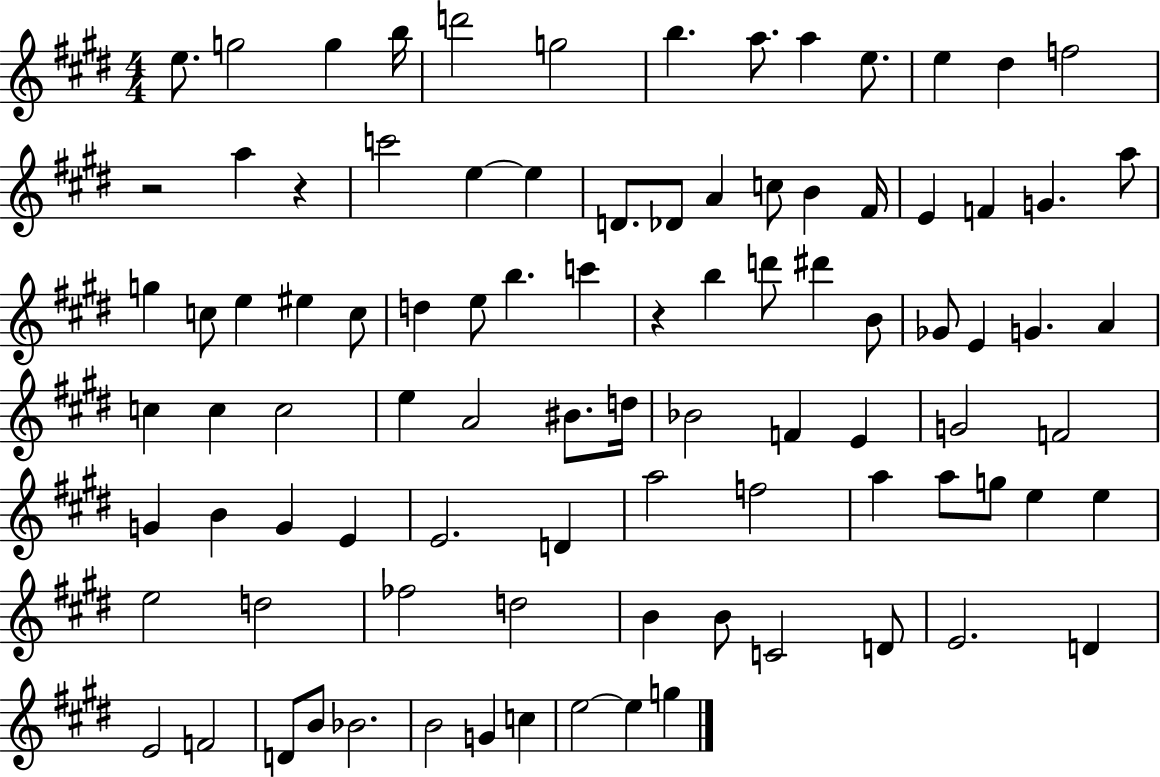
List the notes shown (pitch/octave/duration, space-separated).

E5/e. G5/h G5/q B5/s D6/h G5/h B5/q. A5/e. A5/q E5/e. E5/q D#5/q F5/h R/h A5/q R/q C6/h E5/q E5/q D4/e. Db4/e A4/q C5/e B4/q F#4/s E4/q F4/q G4/q. A5/e G5/q C5/e E5/q E#5/q C5/e D5/q E5/e B5/q. C6/q R/q B5/q D6/e D#6/q B4/e Gb4/e E4/q G4/q. A4/q C5/q C5/q C5/h E5/q A4/h B#4/e. D5/s Bb4/h F4/q E4/q G4/h F4/h G4/q B4/q G4/q E4/q E4/h. D4/q A5/h F5/h A5/q A5/e G5/e E5/q E5/q E5/h D5/h Fb5/h D5/h B4/q B4/e C4/h D4/e E4/h. D4/q E4/h F4/h D4/e B4/e Bb4/h. B4/h G4/q C5/q E5/h E5/q G5/q